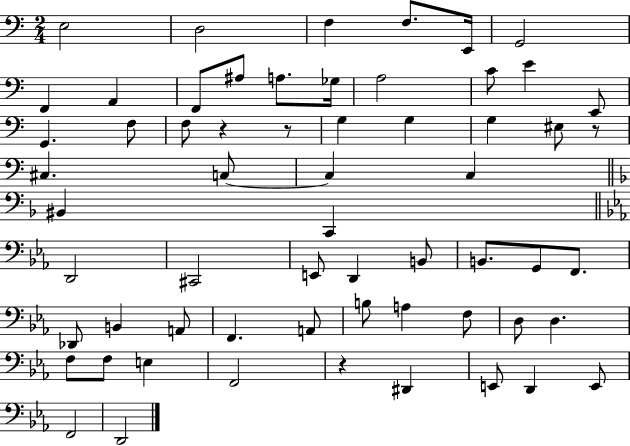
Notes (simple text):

E3/h D3/h F3/q F3/e. E2/s G2/h F2/q A2/q F2/e A#3/e A3/e. Gb3/s A3/h C4/e E4/q E2/e G2/q. F3/e F3/e R/q R/e G3/q G3/q G3/q E#3/e R/e C#3/q. C3/e C3/q C3/q B#2/q C2/q D2/h C#2/h E2/e D2/q B2/e B2/e. G2/e F2/e. Db2/e B2/q A2/e F2/q. A2/e B3/e A3/q F3/e D3/e D3/q. F3/e F3/e E3/q F2/h R/q D#2/q E2/e D2/q E2/e F2/h D2/h